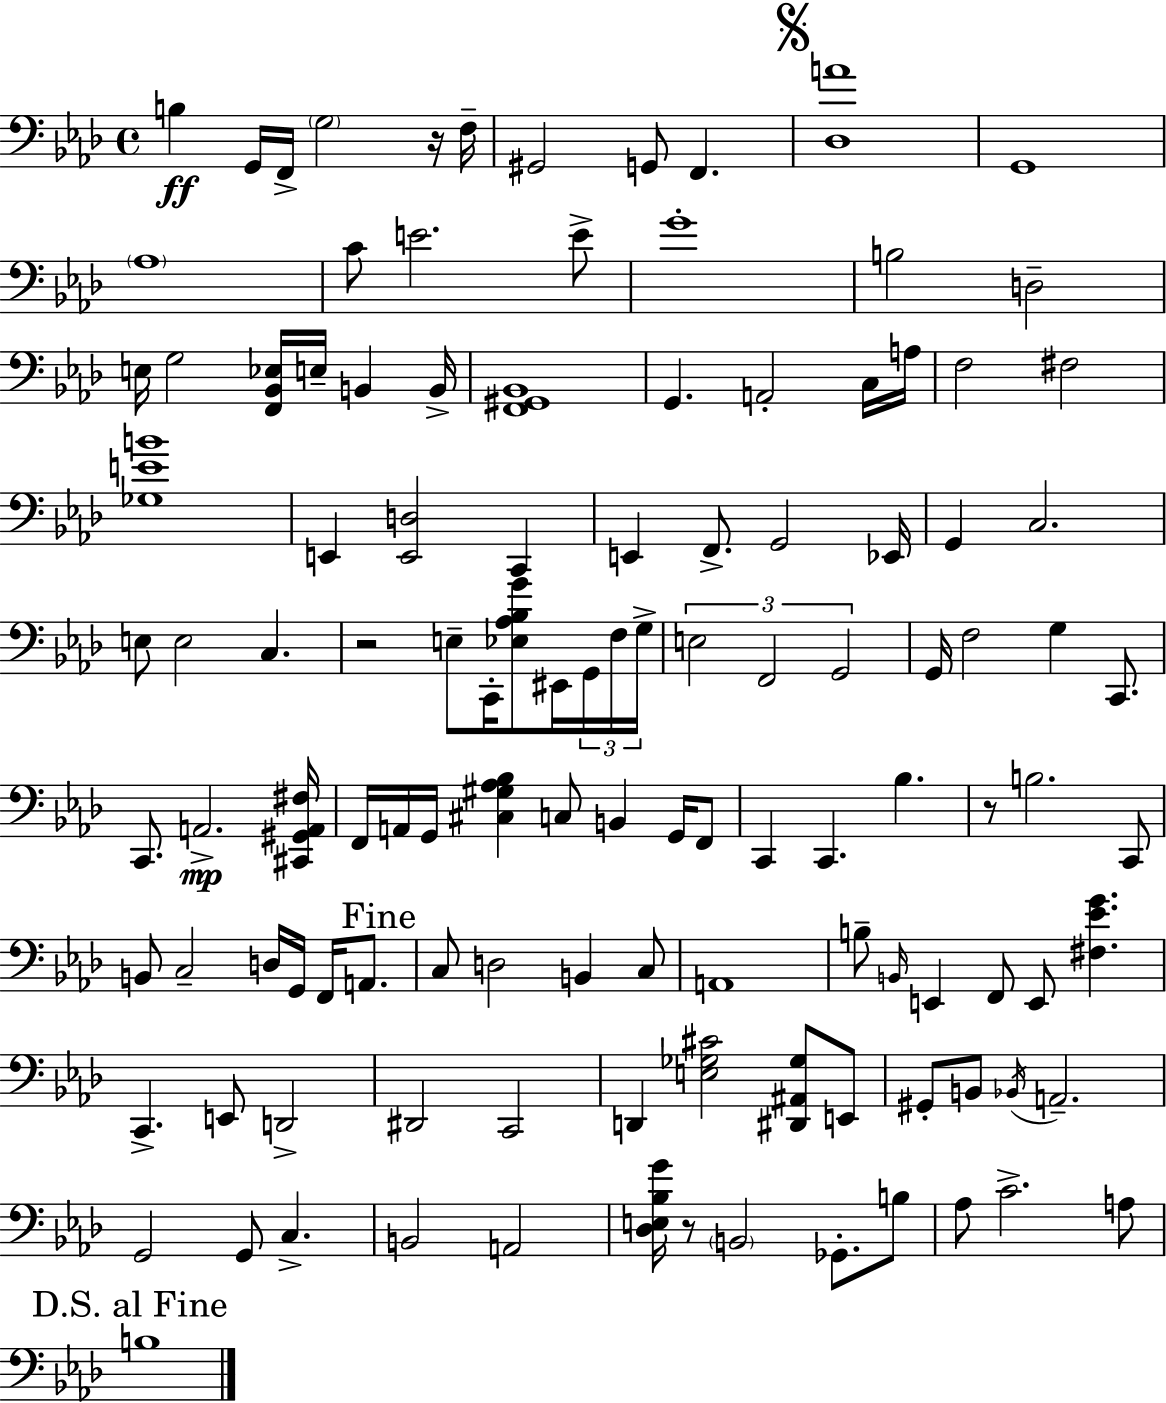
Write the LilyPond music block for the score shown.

{
  \clef bass
  \time 4/4
  \defaultTimeSignature
  \key f \minor
  b4\ff g,16 f,16-> \parenthesize g2 r16 f16-- | gis,2 g,8 f,4. | \mark \markup { \musicglyph "scripts.segno" } <des a'>1 | g,1 | \break \parenthesize aes1 | c'8 e'2. e'8-> | g'1-. | b2 d2-- | \break e16 g2 <f, bes, ees>16 e16-- b,4 b,16-> | <f, gis, bes,>1 | g,4. a,2-. c16 a16 | f2 fis2 | \break <ges e' b'>1 | e,4 <e, d>2 c,4 | e,4 f,8.-> g,2 ees,16 | g,4 c2. | \break e8 e2 c4. | r2 e8-- c,16-. <ees aes bes g'>8 eis,16 \tuplet 3/2 { g,16 f16 g16-> } | \tuplet 3/2 { e2 f,2 g,2 } | g,16 f2 g4 c,8. | \break c,8. a,2.->\mp <cis, gis, a, fis>16 | f,16 a,16 g,16 <cis gis aes bes>4 c8 b,4 g,16 f,8 | c,4 c,4. bes4. | r8 b2. c,8 | \break b,8 c2-- d16 g,16 f,16 a,8. | \once \override Score.RehearsalMark.break-visibility = #begin-of-line-invisible \once \override Score.RehearsalMark.self-alignment-X = #RIGHT \mark "Fine" c8 d2 b,4 c8 | a,1 | b8-- \grace { b,16 } e,4 f,8 e,8 <fis ees' g'>4. | \break c,4.-> e,8 d,2-> | dis,2 c,2 | d,4 <e ges cis'>2 <dis, ais, ges>8 e,8 | gis,8-. b,8 \acciaccatura { bes,16 } a,2.-- | \break g,2 g,8 c4.-> | b,2 a,2 | <des e bes g'>16 r8 \parenthesize b,2 ges,8.-. b8 | aes8 c'2.-> a8 | \break b1 | \once \override Score.RehearsalMark.break-visibility = #begin-of-line-invisible \once \override Score.RehearsalMark.self-alignment-X = #RIGHT \mark "D.S. al Fine" \bar "|."
}